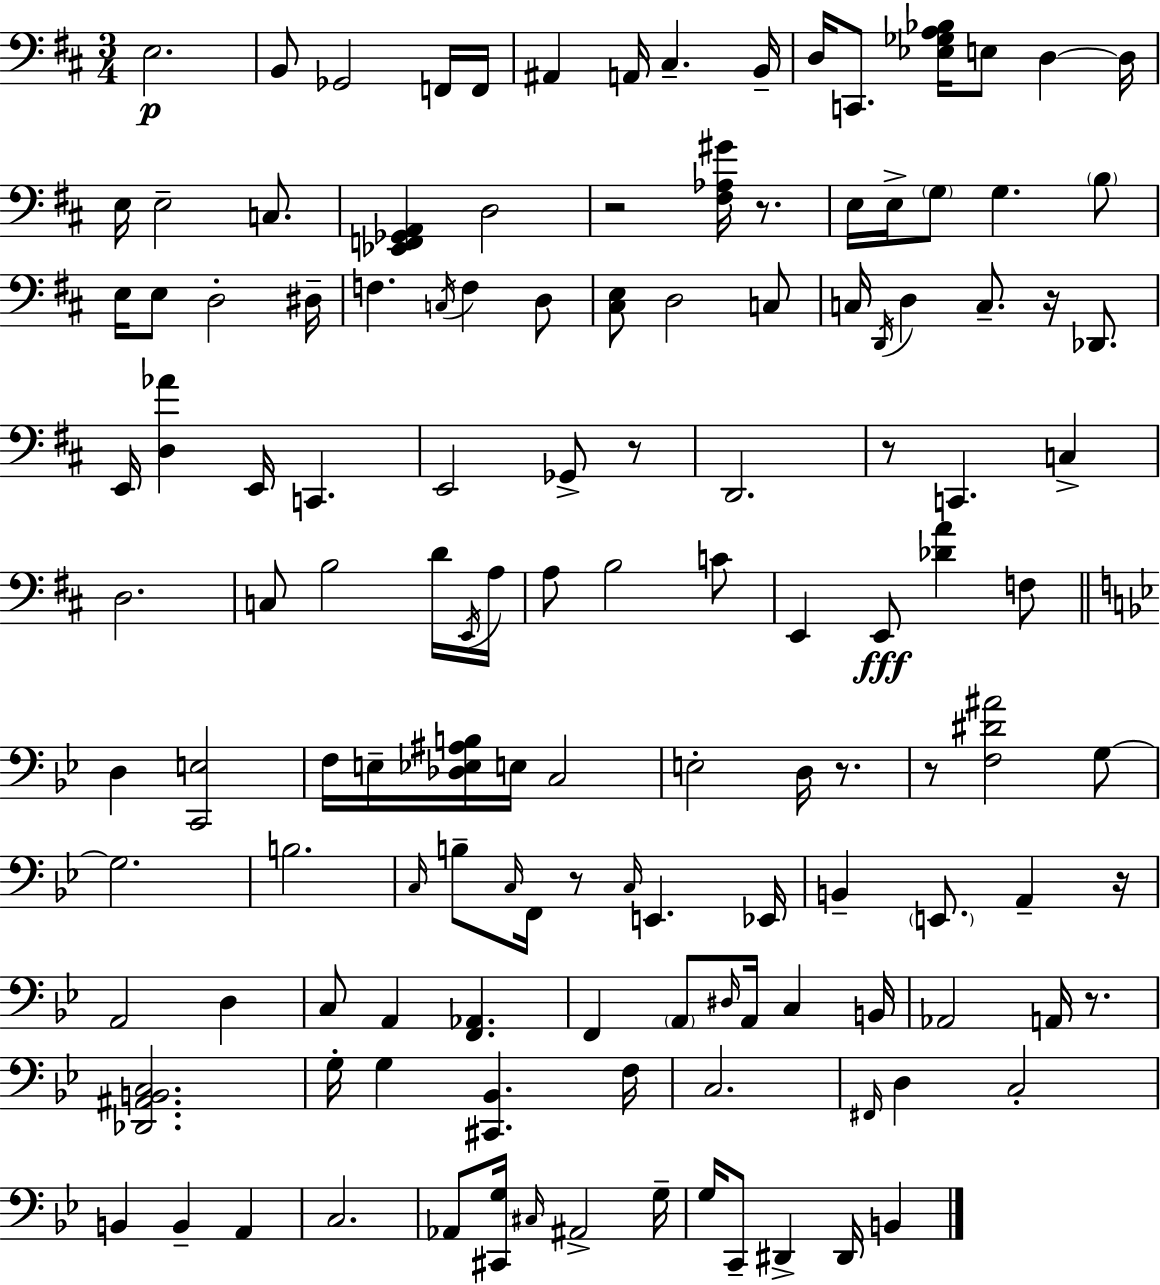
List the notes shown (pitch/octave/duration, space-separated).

E3/h. B2/e Gb2/h F2/s F2/s A#2/q A2/s C#3/q. B2/s D3/s C2/e. [Eb3,Gb3,A3,Bb3]/s E3/e D3/q D3/s E3/s E3/h C3/e. [Eb2,F2,Gb2,A2]/q D3/h R/h [F#3,Ab3,G#4]/s R/e. E3/s E3/s G3/e G3/q. B3/e E3/s E3/e D3/h D#3/s F3/q. {C3/s} F3/q D3/e [C#3,E3]/e D3/h C3/e C3/s {D2/s} D3/q C3/e. R/s Db2/e. E2/s [D3,Ab4]/q E2/s C2/q. E2/h Gb2/e R/e D2/h. R/e C2/q. C3/q D3/h. C3/e B3/h D4/s {E2/s} A3/s A3/e B3/h C4/e E2/q E2/e [Db4,A4]/q F3/e D3/q [C2,E3]/h F3/s E3/s [Db3,Eb3,A#3,B3]/s E3/s C3/h E3/h D3/s R/e. R/e [F3,D#4,A#4]/h G3/e G3/h. B3/h. {C3/s} B3/e {C3/s} F2/s R/e {C3/s} E2/q. Eb2/s B2/q E2/e. A2/q R/s A2/h D3/q C3/e A2/q [F2,Ab2]/q. F2/q A2/e {D#3/s} A2/s C3/q B2/s Ab2/h A2/s R/e. [Db2,A#2,B2,C3]/h. G3/s G3/q [C#2,Bb2]/q. F3/s C3/h. {F#2/s} D3/q C3/h B2/q B2/q A2/q C3/h. Ab2/e [C#2,G3]/s {C#3/s} A#2/h G3/s G3/s C2/e D#2/q D#2/s B2/q